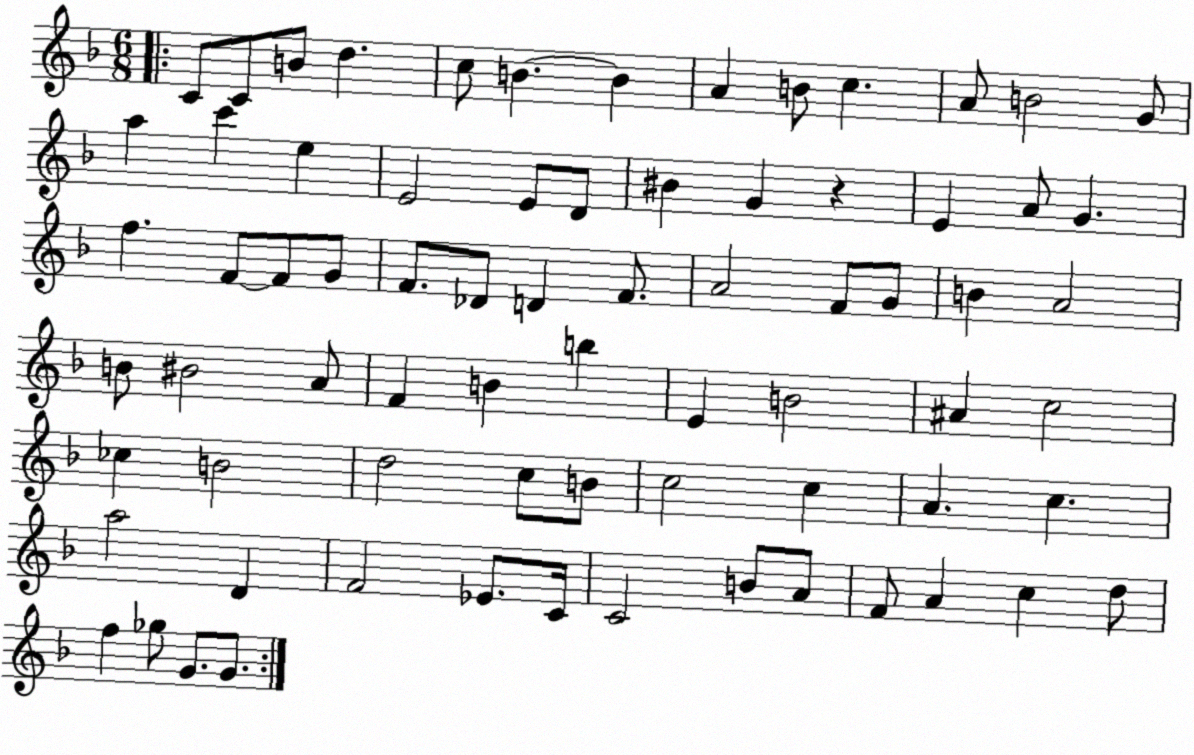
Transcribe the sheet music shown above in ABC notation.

X:1
T:
M:6/8
L:1/8
K:F
|: C C =B d3 | c =B3- =B2 | A2 =B c3 | A =B4 G |
a2 c'2 e2 | E4 E D | ^B2 G2 z2 | E2 A G3 |
f3 F- F G | F3/2 _D =D2 F3/2 | A4 F G | =B2 A4 |
=B ^B4 A | F2 =B2 =b2 | E2 =B4 | ^A2 c4 |
_c2 =B4 | d4 c =B | c4 c2 | A3 c3 |
a4 D2 | F4 _E3/2 C/2 | C4 =B A | F A2 c2 d |
f2 _g =G3/2 =G3/2 :|